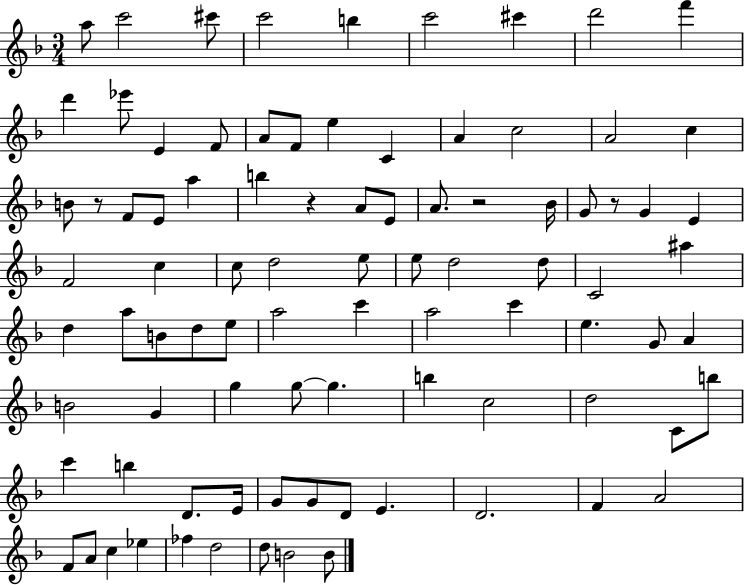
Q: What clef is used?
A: treble